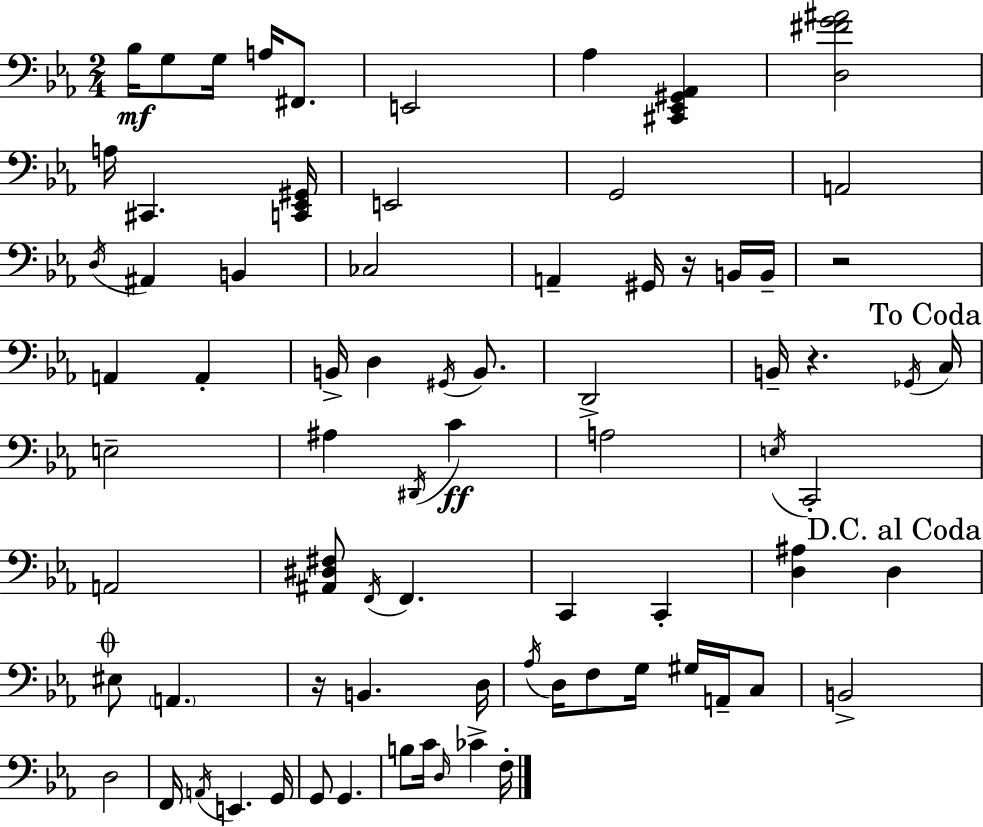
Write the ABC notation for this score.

X:1
T:
M:2/4
L:1/8
K:Eb clef=bass
!mf!B,/2 G, G,/2 =A,/2 ^F,,3/2 | =E,,4 | A,2 [^C,,E,,^G,,A,,]2 | [D,^FG^A]4 |
=A,/2 ^C,,3 [=C,,E,,^G,,]/2 | =E,,4 | G,,4 | =A,,4 |
{/D,/2} ^A,,2 =B,,2 | _C,4 | !tenuto!=A,,2 ^G,,/2 z/2 =B,,/2 !tenuto!=B,,/2 | z4 |
=A,,2 .=A,,2 | !accent!=B,,/2 D,2 {/^G,,/2} =B,,3/2 | !accent!D,,4 | !tenuto!=B,,/2 z3 {/_G,,/2} C,/2 "^To Coda"|
!tenuto!=E,4 | ^A,2 {/^D,,/2} !ff!C2 | =A,4 | {/=E,/2} .C,,4 |
=A,,4 | [^A,,^D,^F,] {/=F,,/2} =F,,3 | C,,2 .C,,2 | [D,^A,]2 D,2 "^D.C. al Coda"|
!coda!^E, =A,,3 | z/2 =B,,3 D,/2 | {/A,/2} D,/2 F, G,/2 ^G,/2 !tenuto!=A,,/2 C, | !accent!=B,,4 |
D,4 | F,,/2 {/=A,,/2} =E,,3 G,,/2 | G,, G,,3 | =B, C/2 {D,/2} !accent!_C2 .F,/2 |]